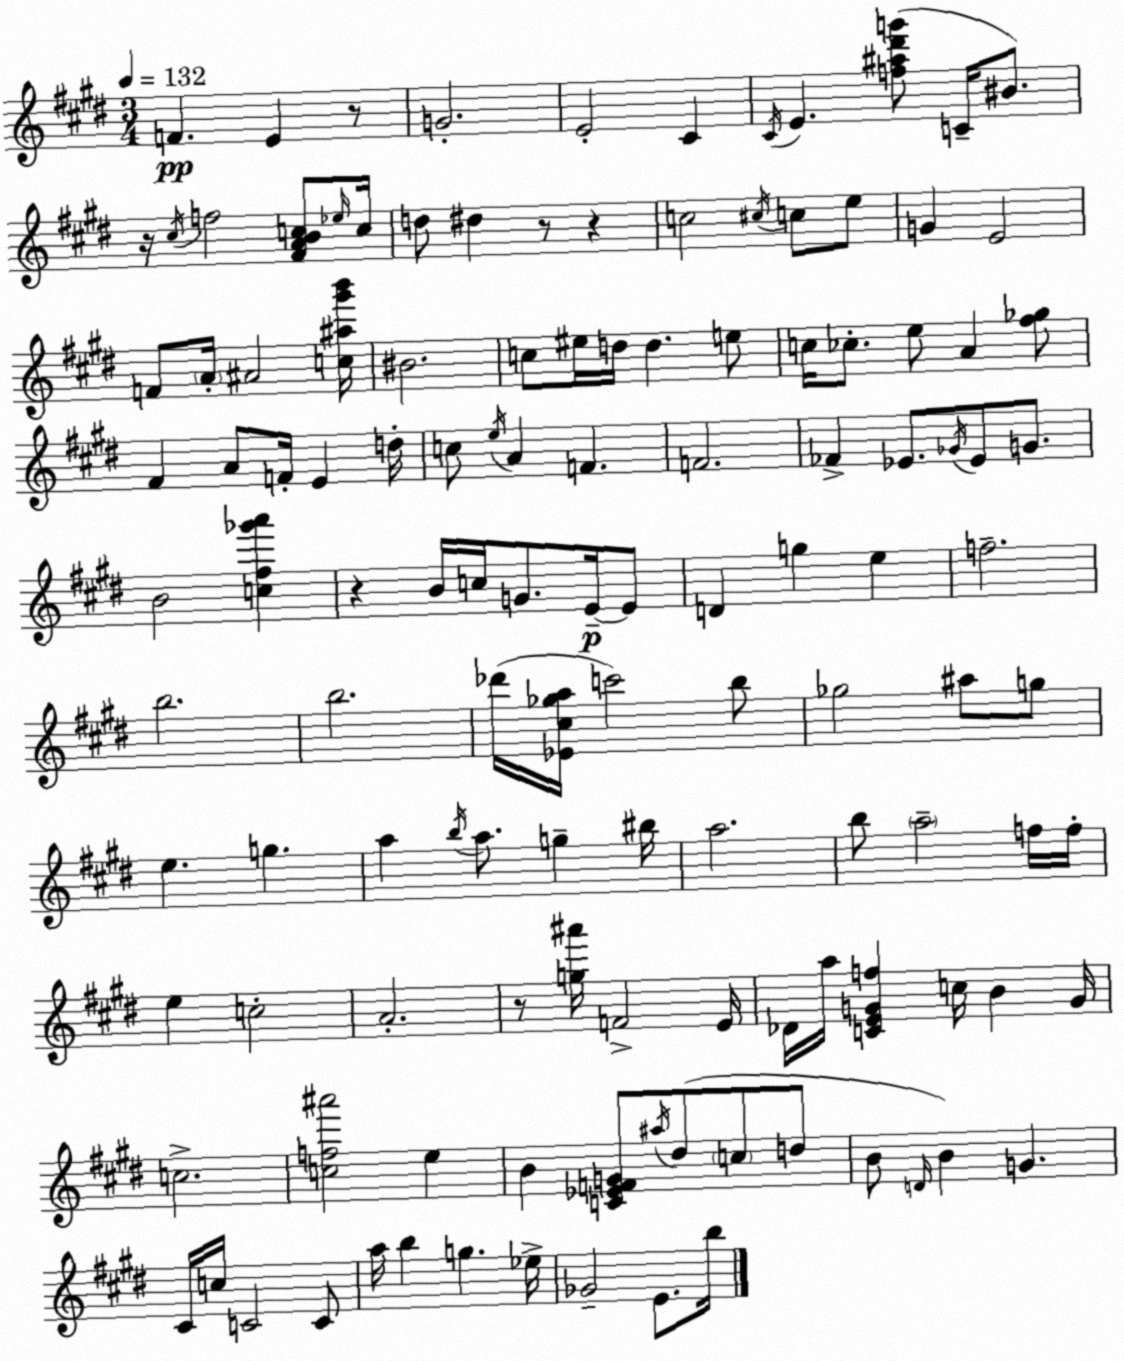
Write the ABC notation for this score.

X:1
T:
M:3/4
L:1/8
Q:1/4=132
K:E
!pp!=F3 E2 z | .=G6 | .E4 C2 | {/C/2} E3 ([=f^ad'=g'] !tenuto!=C/2 ^B3/2) |
z/2 {/c/2} =f4 [^FAB=c] {_e/2} =c/2 | =d ^d2 z z2 | =c4 {/^c/2} =c e | =G2 E4 |
=F .A/2 ^A4 [=c^ag'b']/2 | ^B6 | =c ^e/2 =d/2 =d3 =e | =c/2 ._c3/2 e A2 [f_g] |
F2 A .=F/2 E2 .=d/2 | =c {/e/2} A2 =F3 | =F6 | !accent!_F2 _E3/2 {/_G/2} _E =G3/2 |
B4 [=cf_g'a']2 | z2 B/2 =c/2 =G3/2 !p!!tenuto!E/2- E | =D2 =g2 e2 | !tenuto!=f6 |
b6 | b6 | (_d'/2 [_Ec_ga]/2 =c'4) b | _g4 ^a =g |
e3 =g3 | a2 {/b/2} a3/2 !tenuto!=g2 ^b/2 | a6 | b !tenuto!a4 =f/2 .=f/2 |
e2 .=c4 | .A6 | z [=g^a']/2 !accent!=F4 E/2 | _D/2 a/2 [=CE=G=f]2 =c/2 B2 =G/2 |
!accent!=c6 | [=c=f^a']4 e2 | B2 [=C_E=F=G] {/^a/2} (d =c =d | B {=D/2} B2) =G3 |
C/2 =c/2 =C4 =C | a/2 b2 =g3 !accent!_e/2 | !tenuto!_G4 E3/2 b/2 |]